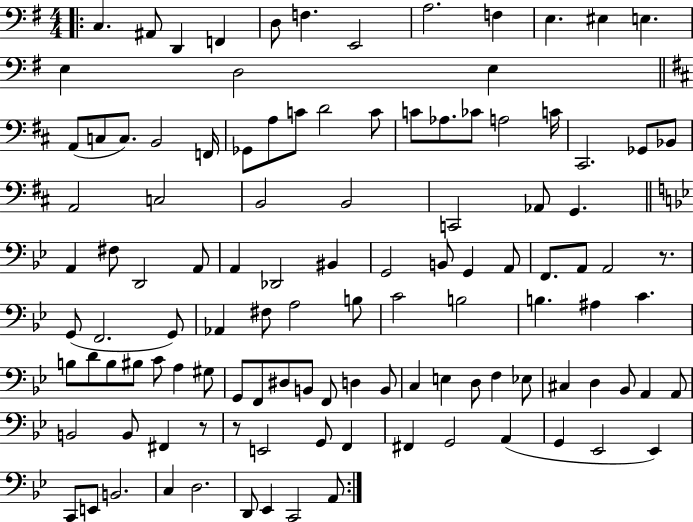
{
  \clef bass
  \numericTimeSignature
  \time 4/4
  \key g \major
  \repeat volta 2 { \bar ".|:" c4. ais,8 d,4 f,4 | d8 f4. e,2 | a2. f4 | e4. eis4 e4. | \break e4 d2 e4 | \bar "||" \break \key d \major a,8( c8 c8.) b,2 f,16 | ges,8 a8 c'8 d'2 c'8 | c'8 aes8. ces'8 a2 c'16 | cis,2. ges,8 bes,8 | \break a,2 c2 | b,2 b,2 | c,2 aes,8 g,4. | \bar "||" \break \key bes \major a,4 fis8 d,2 a,8 | a,4 des,2 bis,4 | g,2 b,8 g,4 a,8 | f,8. a,8 a,2 r8. | \break g,8( f,2. g,8) | aes,4 fis8 a2 b8 | c'2 b2 | b4. ais4 c'4. | \break b8 d'8 b8 bis8 c'8 a4 gis8 | g,8 f,8 dis8 b,8 f,8 d4 b,8 | c4 e4 d8 f4 ees8 | cis4 d4 bes,8 a,4 a,8 | \break b,2 b,8 fis,4 r8 | r8 e,2 g,8 f,4 | fis,4 g,2 a,4( | g,4 ees,2 ees,4) | \break c,8 e,8 b,2. | c4 d2. | d,8 ees,4 c,2 a,8 | }
}